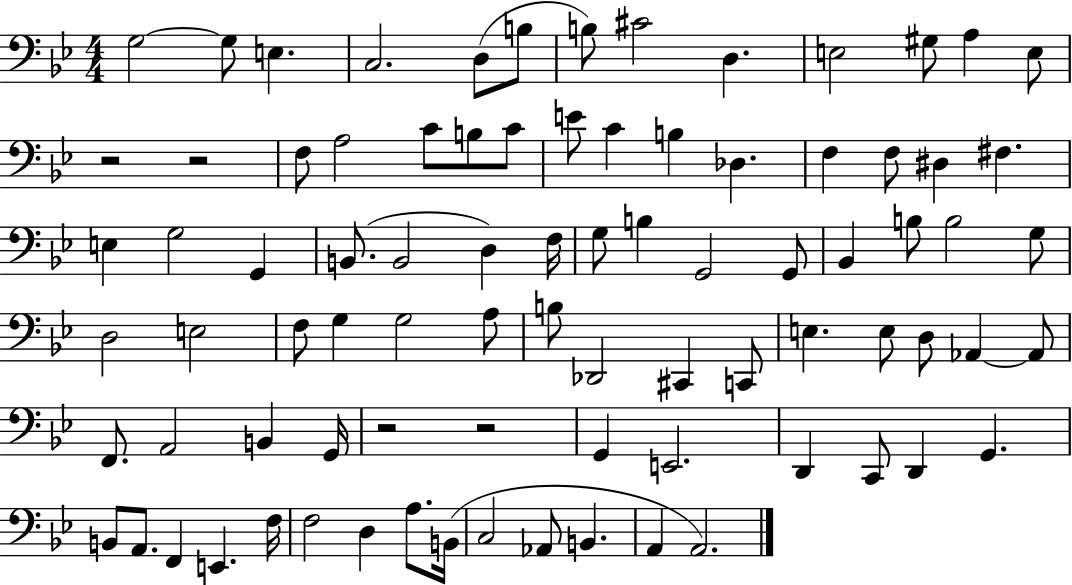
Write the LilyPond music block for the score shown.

{
  \clef bass
  \numericTimeSignature
  \time 4/4
  \key bes \major
  g2~ g8 e4. | c2. d8( b8 | b8) cis'2 d4. | e2 gis8 a4 e8 | \break r2 r2 | f8 a2 c'8 b8 c'8 | e'8 c'4 b4 des4. | f4 f8 dis4 fis4. | \break e4 g2 g,4 | b,8.( b,2 d4) f16 | g8 b4 g,2 g,8 | bes,4 b8 b2 g8 | \break d2 e2 | f8 g4 g2 a8 | b8 des,2 cis,4 c,8 | e4. e8 d8 aes,4~ aes,8 | \break f,8. a,2 b,4 g,16 | r2 r2 | g,4 e,2. | d,4 c,8 d,4 g,4. | \break b,8 a,8. f,4 e,4. f16 | f2 d4 a8. b,16( | c2 aes,8 b,4. | a,4 a,2.) | \break \bar "|."
}